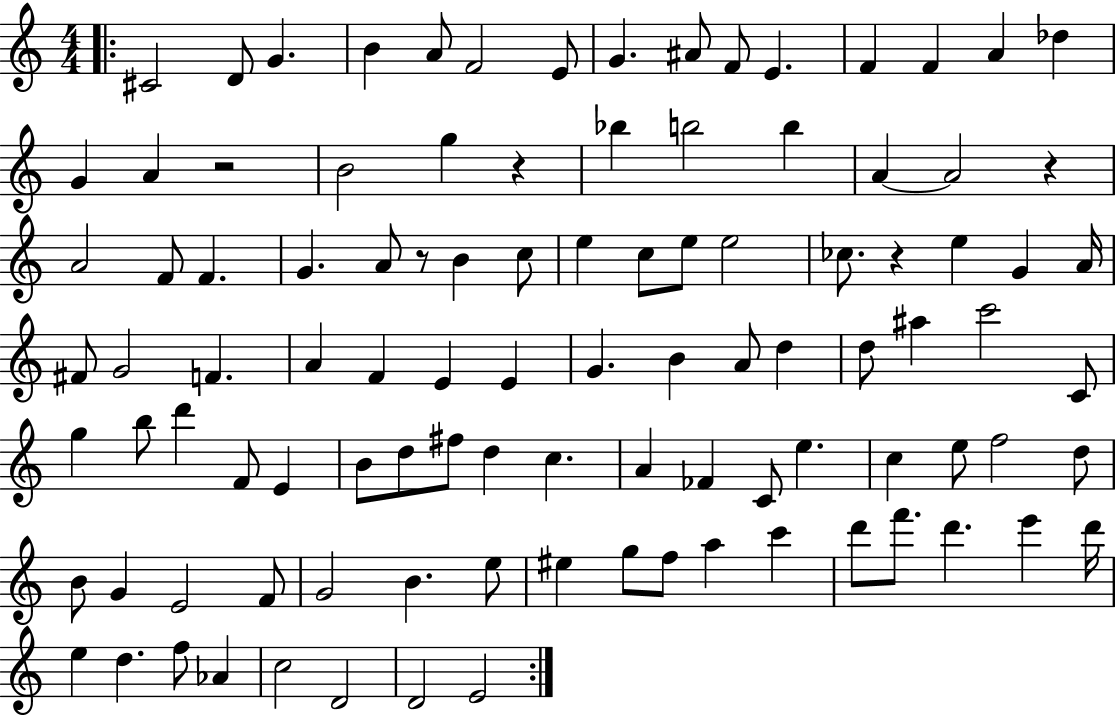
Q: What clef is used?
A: treble